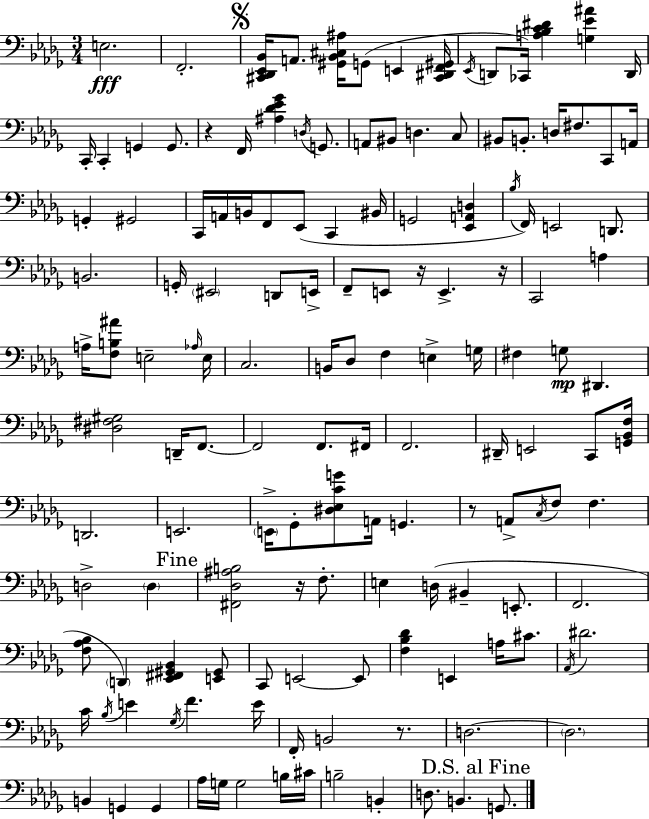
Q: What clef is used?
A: bass